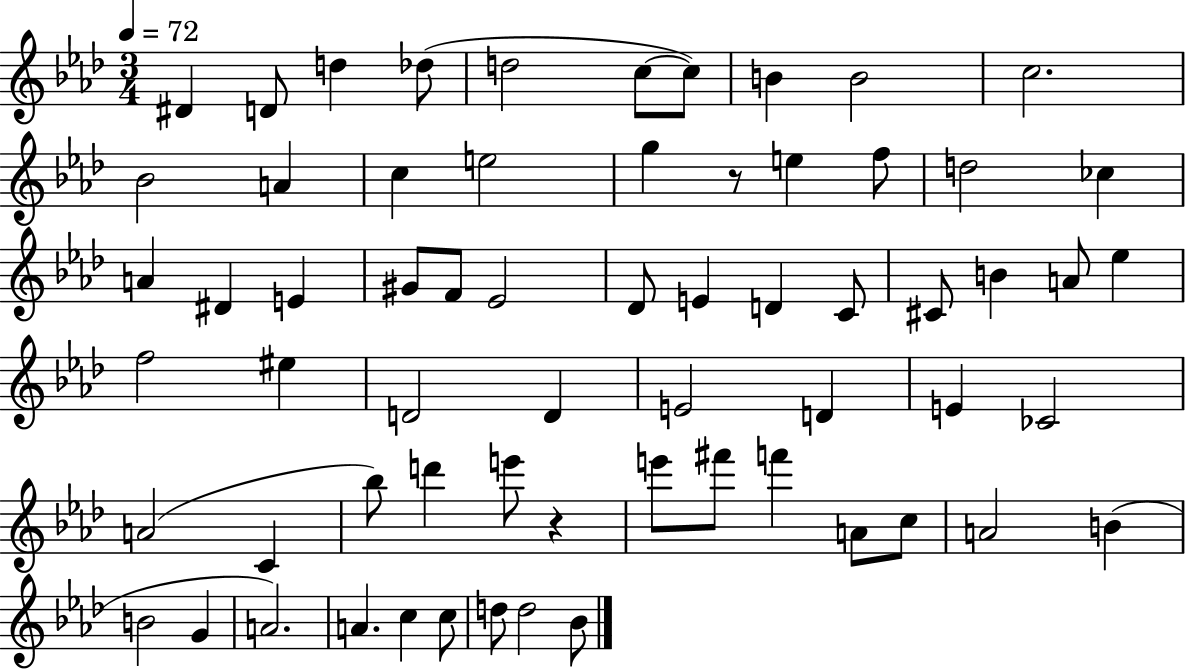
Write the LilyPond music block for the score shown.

{
  \clef treble
  \numericTimeSignature
  \time 3/4
  \key aes \major
  \tempo 4 = 72
  dis'4 d'8 d''4 des''8( | d''2 c''8~ c''8) | b'4 b'2 | c''2. | \break bes'2 a'4 | c''4 e''2 | g''4 r8 e''4 f''8 | d''2 ces''4 | \break a'4 dis'4 e'4 | gis'8 f'8 ees'2 | des'8 e'4 d'4 c'8 | cis'8 b'4 a'8 ees''4 | \break f''2 eis''4 | d'2 d'4 | e'2 d'4 | e'4 ces'2 | \break a'2( c'4 | bes''8) d'''4 e'''8 r4 | e'''8 fis'''8 f'''4 a'8 c''8 | a'2 b'4( | \break b'2 g'4 | a'2.) | a'4. c''4 c''8 | d''8 d''2 bes'8 | \break \bar "|."
}